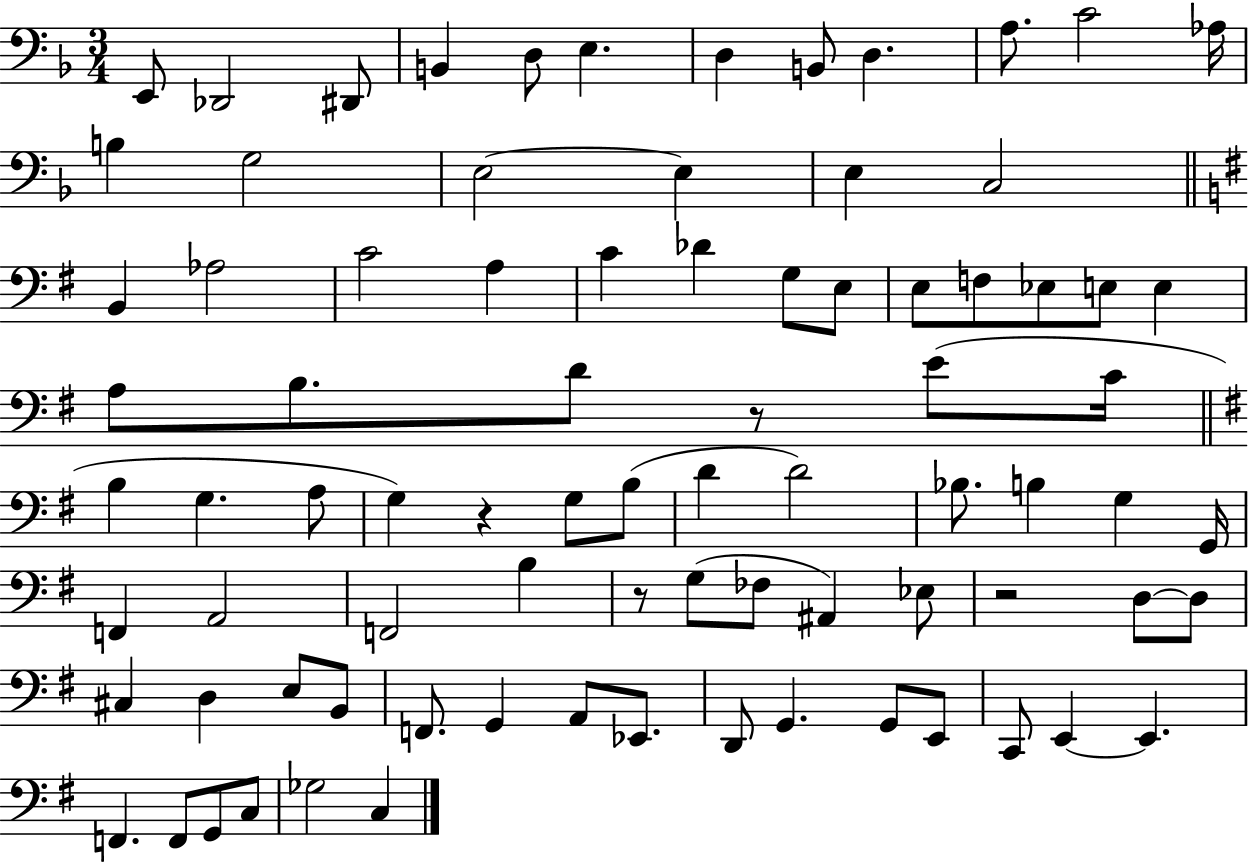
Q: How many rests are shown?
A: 4